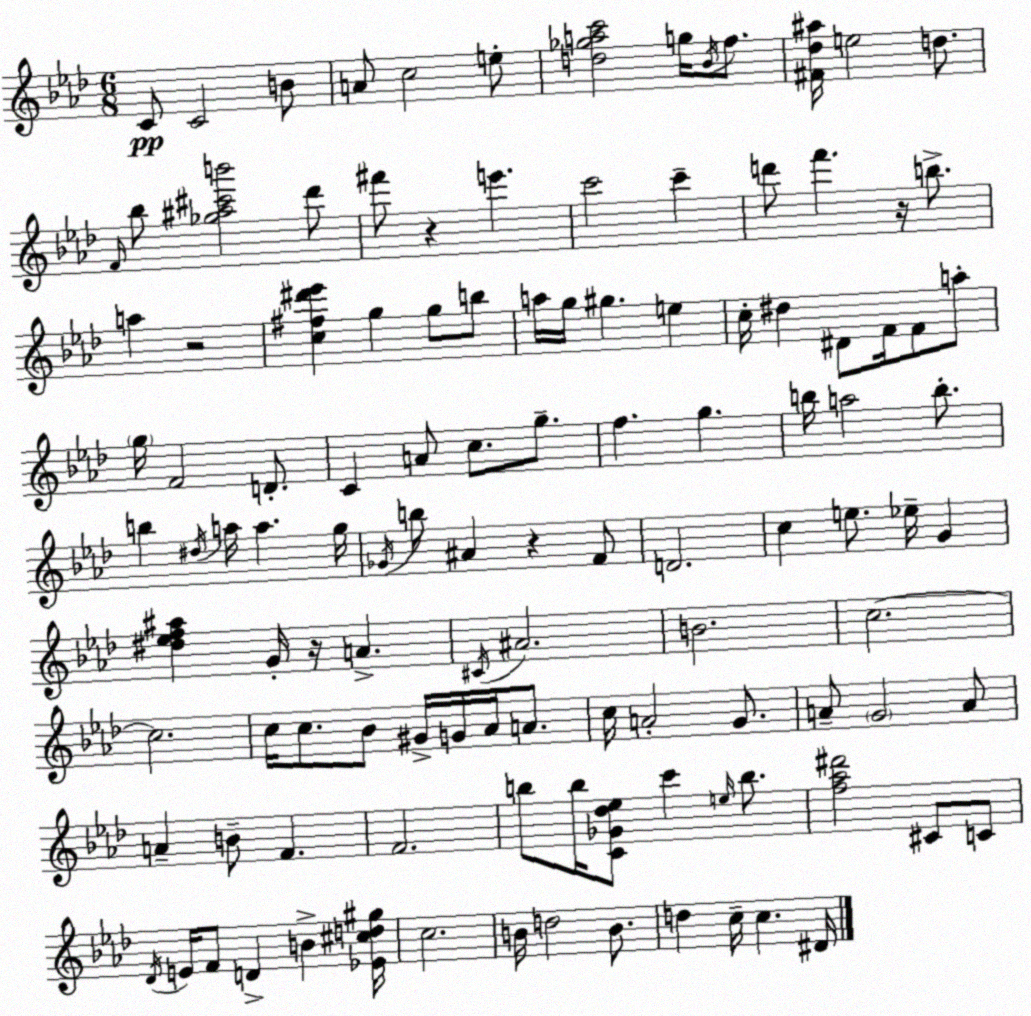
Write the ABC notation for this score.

X:1
T:
M:6/8
L:1/8
K:Ab
!pp!C C4 =B | =A c4 .=e | [=d_g=ac']4 =g/2 {/B/2} f3/2 | [^Fd^a]/2 =e4 =d3/2 |
{F/2} b [_g^a^c'=b']4 d' | ^f' z2 =e'3 | c'4 !tenuto!c'2 | =d' f'3 z/2 !accent!=b3/2 |
=a2 z4 | [c^f^d'e']2 g2 g =b | =a/2 g/2 ^g3 =e2 | .c/2 ^d2 ^D F/2 F .=a |
g/2 F4 .=D3/2 | C2 =A c3/2 !tenuto!g3/2 | f3 g3 | =b/2 =a4 .=b3/2 |
=b2 {/^d/2} =a/2 =a3 g/2 | {/_G/2} =b ^A2 z2 F | =D6 | c2 =e3/2 !tenuto!_e/2 G2 |
[^def^a]2 .G/2 z/2 !accent!=A3 | {/^C/2} ^A6 | =B6 | c6- |
c6 | c/2 c3/2 B !accent!^G/2 =G/2 A/2 =A3/2 | c/2 .=A4 G3/2 | !tenuto!=A G4 =A |
!tenuto!=A2 !tenuto!=B F3 | F6 | =b =b/2 [C_Gde] c'2 {=e/2} =b3/2 | [fa^d']4 ^C =C |
{/D/2} =E/2 F !accent!=D2 !accent!=B2 [_E^c=d^g]/2 | c6 | =B/2 =d4 =B3/2 | =d2 !tenuto!c/2 c3 ^D/2 |]